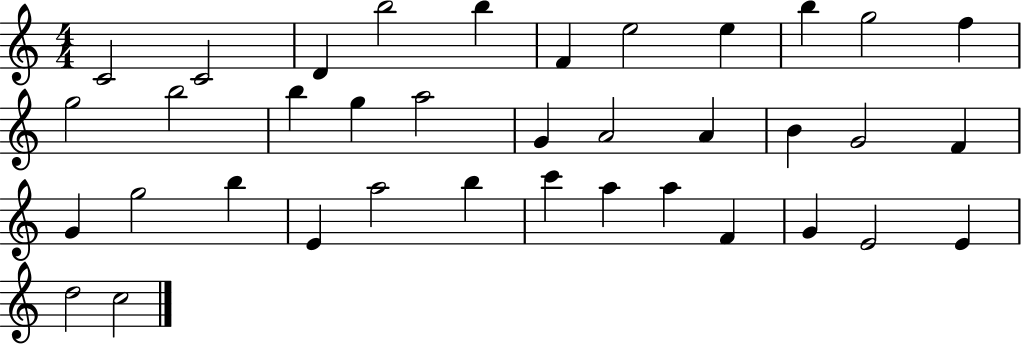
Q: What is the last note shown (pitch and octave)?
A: C5